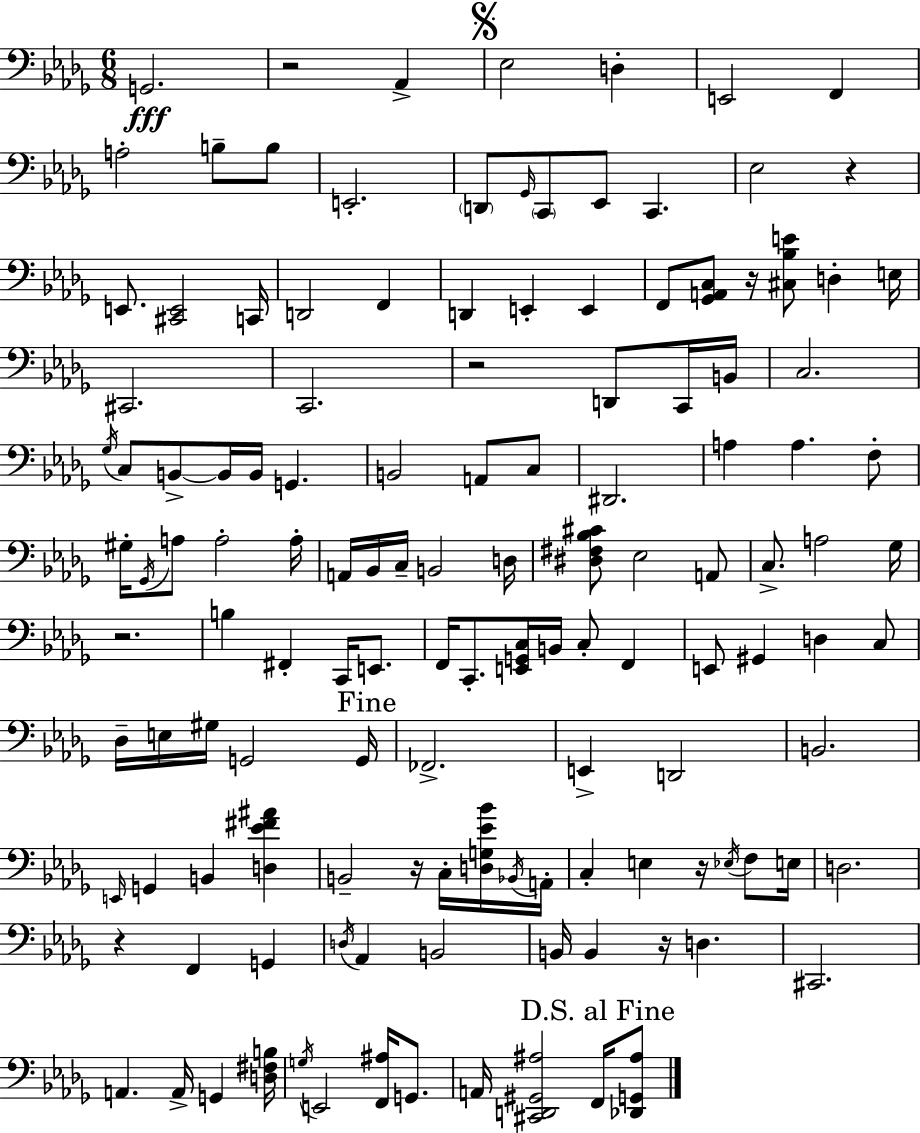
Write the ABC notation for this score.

X:1
T:
M:6/8
L:1/8
K:Bbm clef=bass
!fff!=G,,6 | z4 !accent!A,,2 !segno!| E,4 .=D,2 | =E,,4 F,,2 |
.=A,4 !tenuto!=B, =B, | .=E,,6 | =D,, {G,,/2} C,, E,, C,,3 | E,4 z2 |
=E,,3/2 [^C,,=E,,]4 =C,,/2 | =D,,4 F,,2 | =D,,2 .=E,,2 =E,,2 | F,, [G,,=A,,C,] z/2 [^C,B,=E] .=D,2 =E,/2 |
^C,,6 | C,,6 | z4 =D,, C,,/2 =B,,/2 | C,6 |
{/G,/2} C, !accent!=B,,- =B,,/2 =B,,/2 =G,,3 | =B,,4 =A,, C, | ^D,,6 | =A,2 =A,3 .F, |
.^G,/2 {/_G,,/2} =A, .=A,4 .=A,/2 | =A,,/2 B,,/2 !tenuto!C,/2 =B,,4 =D,/2 | [^D,^F,B,^C] E,4 =A,, | !accent!C,3/2 =A,4 G,/2 |
z6 | =B,2 .^F,,2 C,,/2 =E,,3/2 | F,,/2 .C,,3/2 [=E,,=G,,C,]/2 =B,,/2 .C, F,,2 | =E,, ^G,,2 =D,2 C, |
!tenuto!D,/2 =E,/2 ^G,/2 =G,,4 =G,,/2 "^Fine"| !accent!_F,,6 | !accent!=E,,2 =D,,4 | =B,,6 |
{=E,,/2} =G,,2 =B,,2 [=D,_E^F^A]2 | !tenuto!=B,,4 z/2 .C,/2 [=D,=G,E_B]/2 {/_B,,/2} .=A,,/2 | .C,2 =E,2 z/2 {/_E,/2} F, =E,/2 | =D,6 |
z2 F,,2 =G,,2 | {/=D,/2} A,,2 =B,,4 | =B,,/2 =B,,2 z/2 =D,3 | ^C,,6 |
=A,,3 !accent!=A,,/2 =G,,2 [=D,^F,=B,]/2 | {/=G,/2} =E,,4 [F,,^A,]/2 =G,,3/2 | =A,,/2 [^C,,=D,,^G,,^A,]4 F,,/2 [_D,,=G,,^A,] "^D.S. al Fine"|]